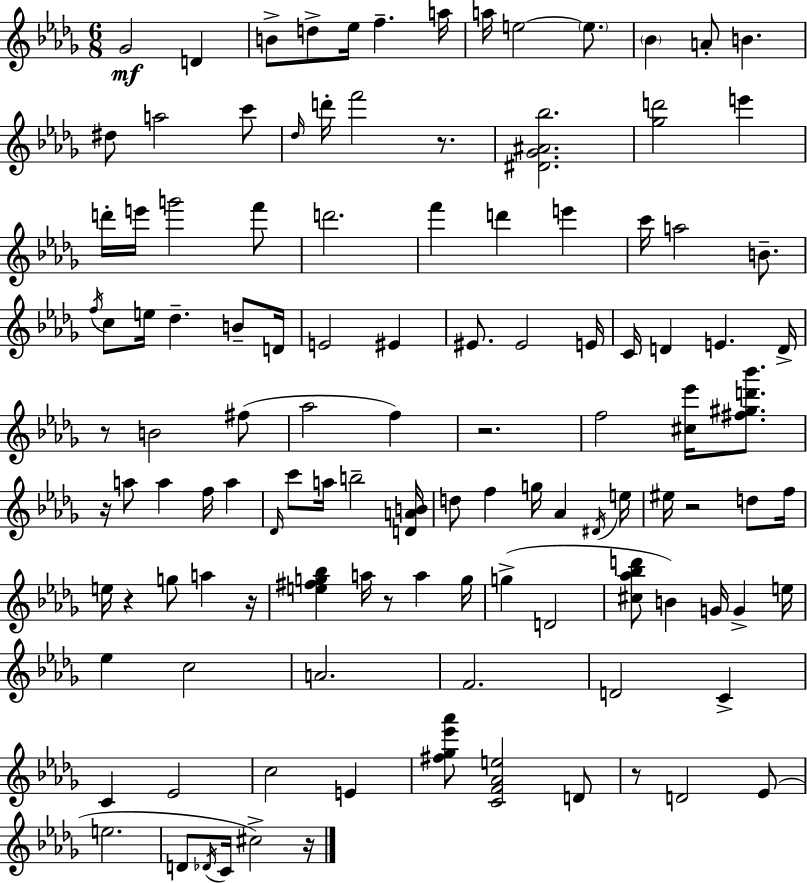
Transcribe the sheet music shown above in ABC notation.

X:1
T:
M:6/8
L:1/8
K:Bbm
!mf!G4 =D2 | !accent!=B !accent!=d e/2 !tenuto!f3 =a/2 | =a/2 =e4- =e3/2 | B2 .=A =B3 |
^d =a4 c' | {d/2} .=d'/2 f'4 z3/2 | [^DG^Ab]6 | [g=d']4 =e'2 |
.=d'/2 =e'/2 =g'4 f' | =d'6 | f'2 =d'2 =e'2 | c'/2 =a4 !tenuto!=B3/2 |
{/f/2} c =e/2 !tenuto!d3 !tenuto!=B =D/2 | =E4 ^E2 | ^E3/2 ^E4 =E/2 | C/2 =D2 =E3 !accent!=D/2 |
z =B4 (^f | a4 f2) | z6 | f4 [^ce']/2 [^f^g=d'b']3/2 |
z/2 =a =a2 f/2 =a2 | {D/2} c' =a/2 !tenuto!=b4 [=D=A=B]/2 | =d f2 =g/2 A2 {/^D/2} =e/2 | ^e/2 z4 =d f/2 |
=e/2 z2 =g =a2 z/2 | [=e^f=gb]2 =a/2 z =a2 =g/2 | (!accent!=g2 =D4 | [^cab=d'] =B2) =G/2 !accent!=G2 =e/2 |
e2 c4 | =A6 | F6 | =D4 !accent!C2 |
C2 E4 | c4 =E2 | [^fge'a'] [C=FA=e]4 =D | z =D4 (E |
=e6 | =D {/_D/2} C/2 !accent!^c4) z/2 |]